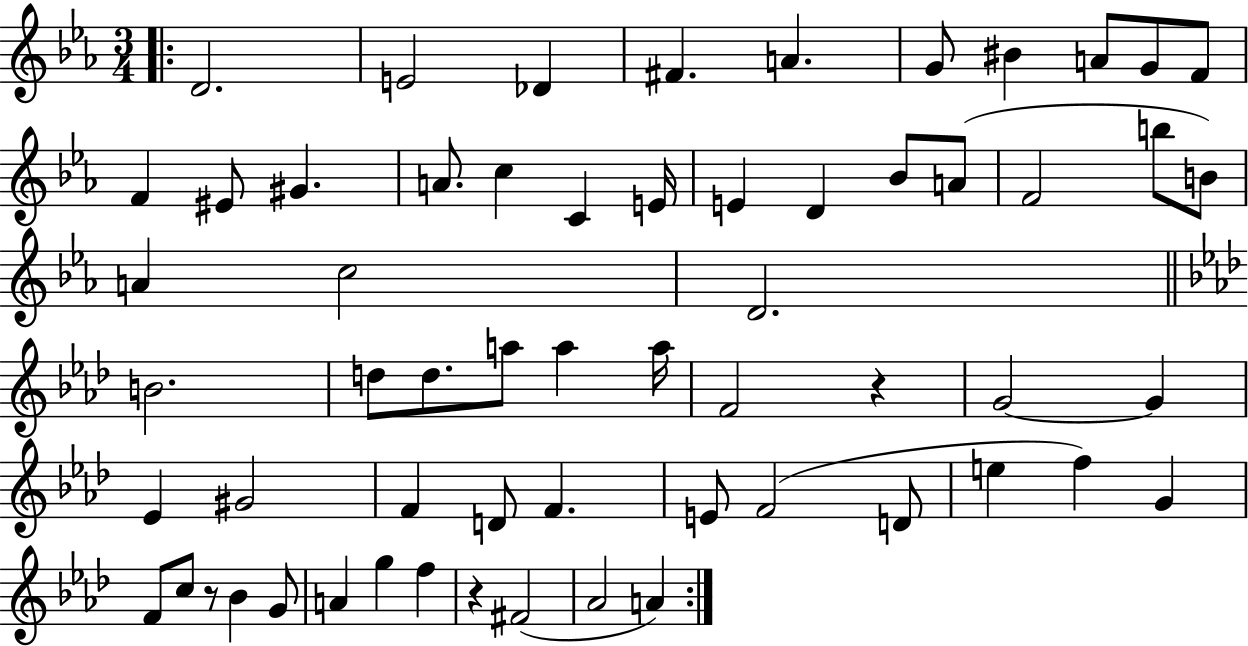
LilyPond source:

{
  \clef treble
  \numericTimeSignature
  \time 3/4
  \key ees \major
  \repeat volta 2 { \bar ".|:" d'2. | e'2 des'4 | fis'4. a'4. | g'8 bis'4 a'8 g'8 f'8 | \break f'4 eis'8 gis'4. | a'8. c''4 c'4 e'16 | e'4 d'4 bes'8 a'8( | f'2 b''8 b'8) | \break a'4 c''2 | d'2. | \bar "||" \break \key aes \major b'2. | d''8 d''8. a''8 a''4 a''16 | f'2 r4 | g'2~ g'4 | \break ees'4 gis'2 | f'4 d'8 f'4. | e'8 f'2( d'8 | e''4 f''4) g'4 | \break f'8 c''8 r8 bes'4 g'8 | a'4 g''4 f''4 | r4 fis'2( | aes'2 a'4) | \break }
}